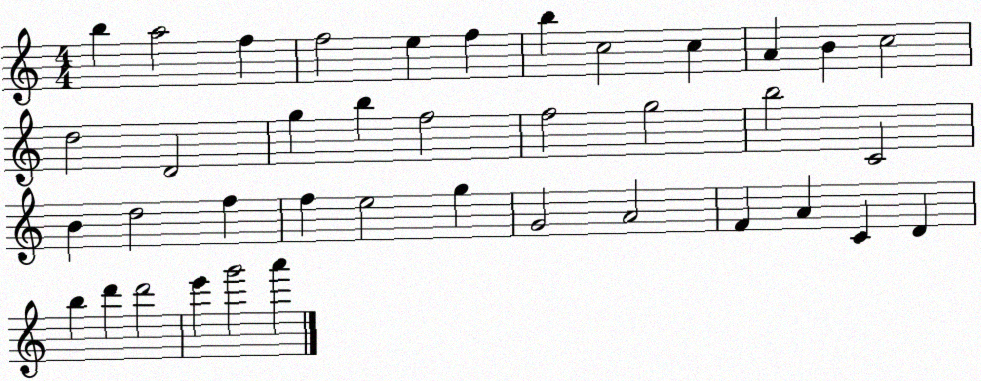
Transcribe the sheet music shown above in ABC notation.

X:1
T:
M:4/4
L:1/8
K:C
b2 a4 f2 | f4 e2 f2 | b2 c4 c2 | A2 B2 c4 |
d4 D4 | g2 b2 f4 | f4 g4 | b4 C4 |
B2 d4 f2 | f2 e4 g2 | G4 A4 | F2 A2 C2 D2 |
b2 d'2 d'4 | e'2 g'4 a'2 |]